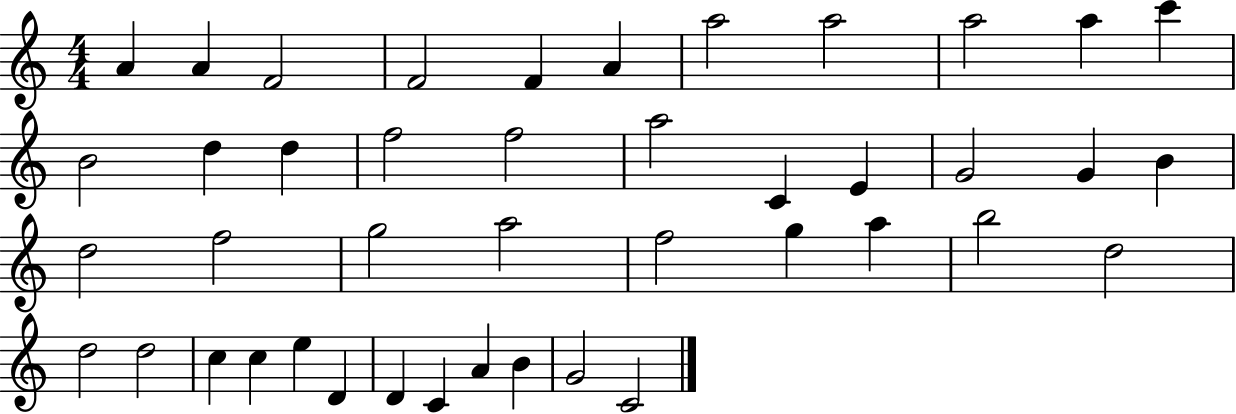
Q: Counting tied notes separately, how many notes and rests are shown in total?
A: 43